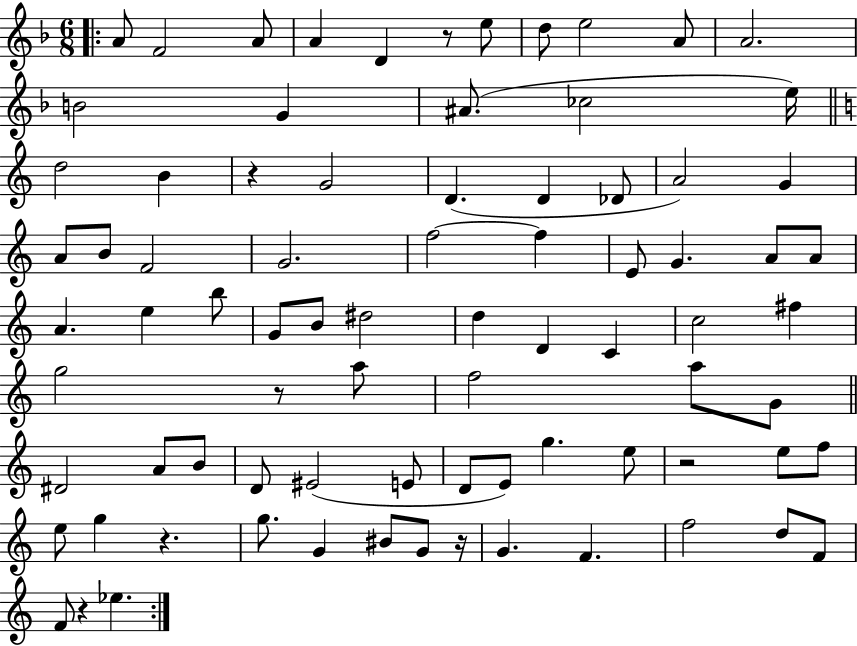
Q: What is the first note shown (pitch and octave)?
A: A4